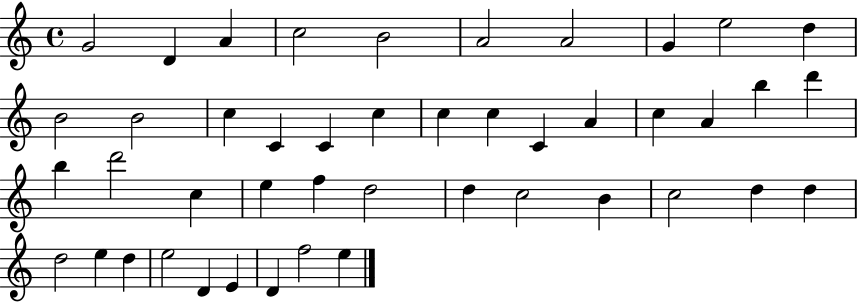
G4/h D4/q A4/q C5/h B4/h A4/h A4/h G4/q E5/h D5/q B4/h B4/h C5/q C4/q C4/q C5/q C5/q C5/q C4/q A4/q C5/q A4/q B5/q D6/q B5/q D6/h C5/q E5/q F5/q D5/h D5/q C5/h B4/q C5/h D5/q D5/q D5/h E5/q D5/q E5/h D4/q E4/q D4/q F5/h E5/q